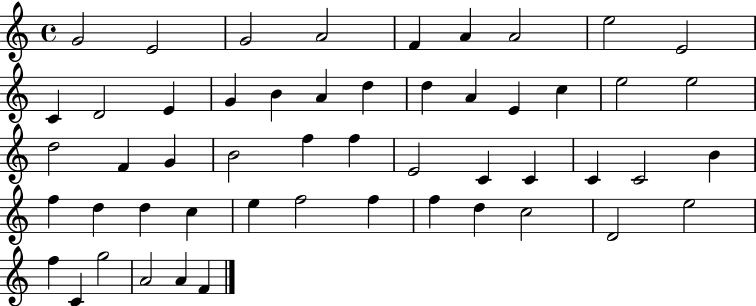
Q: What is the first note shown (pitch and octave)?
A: G4